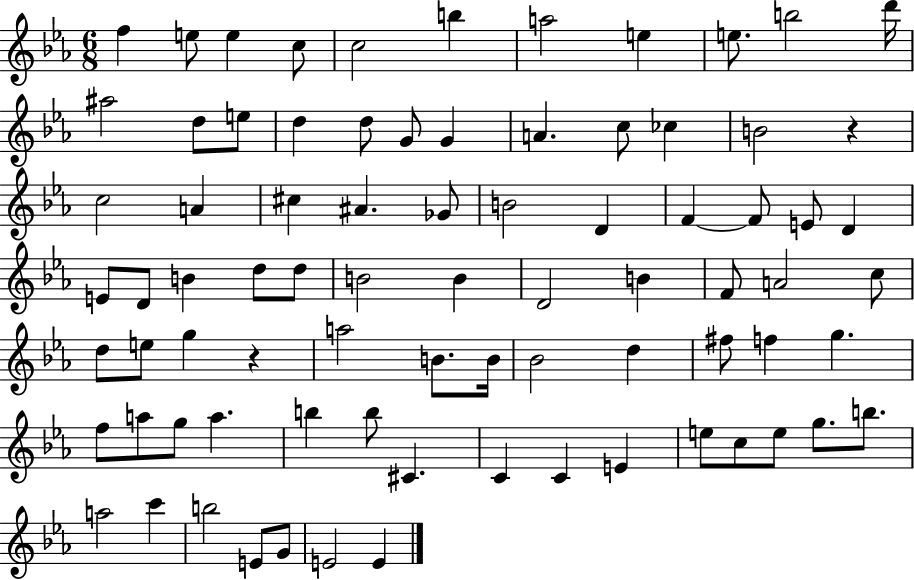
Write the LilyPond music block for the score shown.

{
  \clef treble
  \numericTimeSignature
  \time 6/8
  \key ees \major
  f''4 e''8 e''4 c''8 | c''2 b''4 | a''2 e''4 | e''8. b''2 d'''16 | \break ais''2 d''8 e''8 | d''4 d''8 g'8 g'4 | a'4. c''8 ces''4 | b'2 r4 | \break c''2 a'4 | cis''4 ais'4. ges'8 | b'2 d'4 | f'4~ f'8 e'8 d'4 | \break e'8 d'8 b'4 d''8 d''8 | b'2 b'4 | d'2 b'4 | f'8 a'2 c''8 | \break d''8 e''8 g''4 r4 | a''2 b'8. b'16 | bes'2 d''4 | fis''8 f''4 g''4. | \break f''8 a''8 g''8 a''4. | b''4 b''8 cis'4. | c'4 c'4 e'4 | e''8 c''8 e''8 g''8. b''8. | \break a''2 c'''4 | b''2 e'8 g'8 | e'2 e'4 | \bar "|."
}